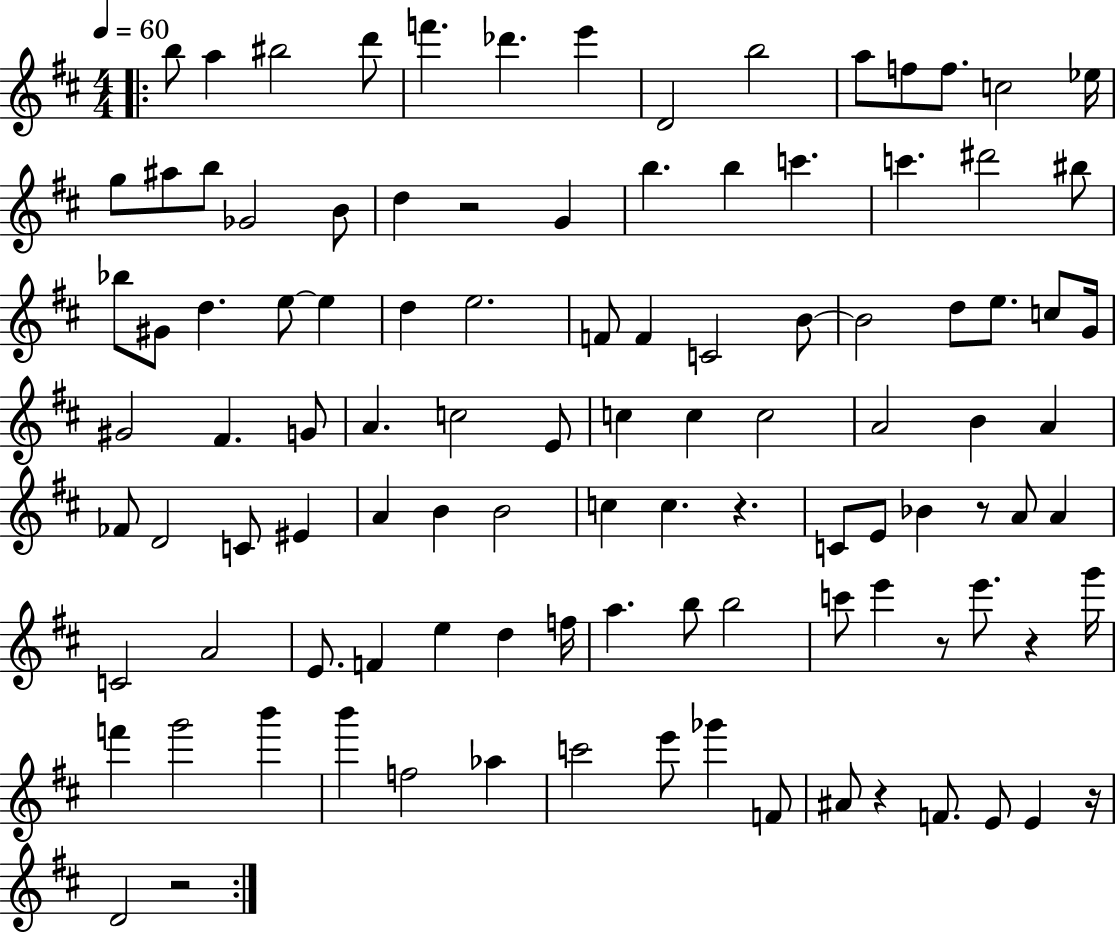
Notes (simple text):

B5/e A5/q B#5/h D6/e F6/q. Db6/q. E6/q D4/h B5/h A5/e F5/e F5/e. C5/h Eb5/s G5/e A#5/e B5/e Gb4/h B4/e D5/q R/h G4/q B5/q. B5/q C6/q. C6/q. D#6/h B#5/e Bb5/e G#4/e D5/q. E5/e E5/q D5/q E5/h. F4/e F4/q C4/h B4/e B4/h D5/e E5/e. C5/e G4/s G#4/h F#4/q. G4/e A4/q. C5/h E4/e C5/q C5/q C5/h A4/h B4/q A4/q Fb4/e D4/h C4/e E#4/q A4/q B4/q B4/h C5/q C5/q. R/q. C4/e E4/e Bb4/q R/e A4/e A4/q C4/h A4/h E4/e. F4/q E5/q D5/q F5/s A5/q. B5/e B5/h C6/e E6/q R/e E6/e. R/q G6/s F6/q G6/h B6/q B6/q F5/h Ab5/q C6/h E6/e Gb6/q F4/e A#4/e R/q F4/e. E4/e E4/q R/s D4/h R/h